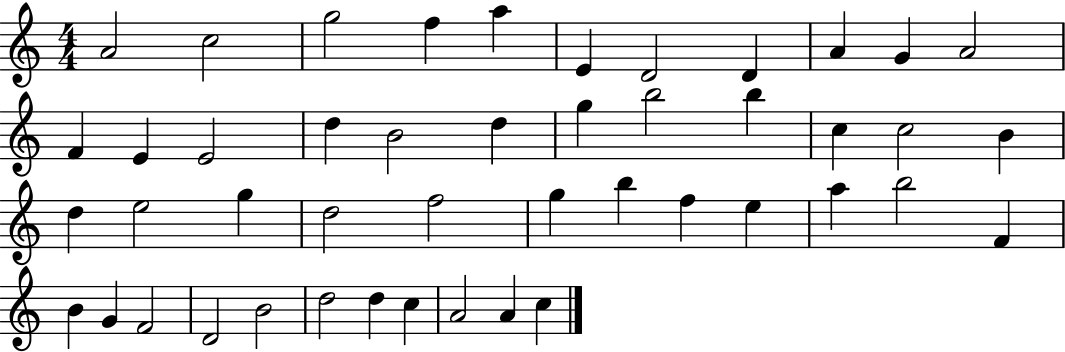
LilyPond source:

{
  \clef treble
  \numericTimeSignature
  \time 4/4
  \key c \major
  a'2 c''2 | g''2 f''4 a''4 | e'4 d'2 d'4 | a'4 g'4 a'2 | \break f'4 e'4 e'2 | d''4 b'2 d''4 | g''4 b''2 b''4 | c''4 c''2 b'4 | \break d''4 e''2 g''4 | d''2 f''2 | g''4 b''4 f''4 e''4 | a''4 b''2 f'4 | \break b'4 g'4 f'2 | d'2 b'2 | d''2 d''4 c''4 | a'2 a'4 c''4 | \break \bar "|."
}